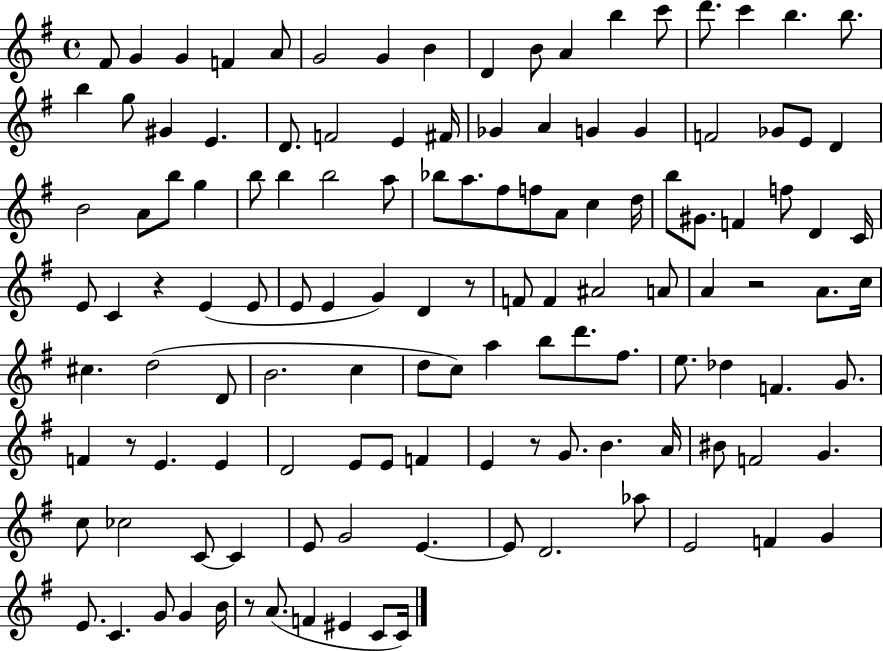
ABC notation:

X:1
T:
M:C
L:1/8
K:G
F G2 G2 =F2 A | G4 G2 B2 | D2 B A2 b2 c' | d'3/2 c'2 b3 b3/2 |
b2 g ^G2 E3 | D3/2 =F4 E2 ^F/2 | _G2 A2 =G2 =G2 | =F4 _G E D2 |
B4 A b g2 | b b2 b4 a | _b a3/2 f =f A c2 d/2 | b ^G3/2 =F2 =f D2 C/2 |
E C2 z2 (E2 E | E E2 G2) D2 z | =F =F2 ^A4 =A | A2 z4 A3/2 c/2 |
^c3 (d4 D | B6 c2 | d c) a2 b d'3/2 f3/2 | e3/2 _d2 =F3 G3/2 |
=F2 z E3 E2 | D4 E E =F2 | E2 z G3/2 B3 A/2 | ^B =F4 G3 |
c _c4 =C- =C2 | E G4 E3- | E D6 _a | E4 =F2 G2 |
E3/2 C3 G G2 B/2 | z (A3/2 =F2 ^E2 C C/2) |]